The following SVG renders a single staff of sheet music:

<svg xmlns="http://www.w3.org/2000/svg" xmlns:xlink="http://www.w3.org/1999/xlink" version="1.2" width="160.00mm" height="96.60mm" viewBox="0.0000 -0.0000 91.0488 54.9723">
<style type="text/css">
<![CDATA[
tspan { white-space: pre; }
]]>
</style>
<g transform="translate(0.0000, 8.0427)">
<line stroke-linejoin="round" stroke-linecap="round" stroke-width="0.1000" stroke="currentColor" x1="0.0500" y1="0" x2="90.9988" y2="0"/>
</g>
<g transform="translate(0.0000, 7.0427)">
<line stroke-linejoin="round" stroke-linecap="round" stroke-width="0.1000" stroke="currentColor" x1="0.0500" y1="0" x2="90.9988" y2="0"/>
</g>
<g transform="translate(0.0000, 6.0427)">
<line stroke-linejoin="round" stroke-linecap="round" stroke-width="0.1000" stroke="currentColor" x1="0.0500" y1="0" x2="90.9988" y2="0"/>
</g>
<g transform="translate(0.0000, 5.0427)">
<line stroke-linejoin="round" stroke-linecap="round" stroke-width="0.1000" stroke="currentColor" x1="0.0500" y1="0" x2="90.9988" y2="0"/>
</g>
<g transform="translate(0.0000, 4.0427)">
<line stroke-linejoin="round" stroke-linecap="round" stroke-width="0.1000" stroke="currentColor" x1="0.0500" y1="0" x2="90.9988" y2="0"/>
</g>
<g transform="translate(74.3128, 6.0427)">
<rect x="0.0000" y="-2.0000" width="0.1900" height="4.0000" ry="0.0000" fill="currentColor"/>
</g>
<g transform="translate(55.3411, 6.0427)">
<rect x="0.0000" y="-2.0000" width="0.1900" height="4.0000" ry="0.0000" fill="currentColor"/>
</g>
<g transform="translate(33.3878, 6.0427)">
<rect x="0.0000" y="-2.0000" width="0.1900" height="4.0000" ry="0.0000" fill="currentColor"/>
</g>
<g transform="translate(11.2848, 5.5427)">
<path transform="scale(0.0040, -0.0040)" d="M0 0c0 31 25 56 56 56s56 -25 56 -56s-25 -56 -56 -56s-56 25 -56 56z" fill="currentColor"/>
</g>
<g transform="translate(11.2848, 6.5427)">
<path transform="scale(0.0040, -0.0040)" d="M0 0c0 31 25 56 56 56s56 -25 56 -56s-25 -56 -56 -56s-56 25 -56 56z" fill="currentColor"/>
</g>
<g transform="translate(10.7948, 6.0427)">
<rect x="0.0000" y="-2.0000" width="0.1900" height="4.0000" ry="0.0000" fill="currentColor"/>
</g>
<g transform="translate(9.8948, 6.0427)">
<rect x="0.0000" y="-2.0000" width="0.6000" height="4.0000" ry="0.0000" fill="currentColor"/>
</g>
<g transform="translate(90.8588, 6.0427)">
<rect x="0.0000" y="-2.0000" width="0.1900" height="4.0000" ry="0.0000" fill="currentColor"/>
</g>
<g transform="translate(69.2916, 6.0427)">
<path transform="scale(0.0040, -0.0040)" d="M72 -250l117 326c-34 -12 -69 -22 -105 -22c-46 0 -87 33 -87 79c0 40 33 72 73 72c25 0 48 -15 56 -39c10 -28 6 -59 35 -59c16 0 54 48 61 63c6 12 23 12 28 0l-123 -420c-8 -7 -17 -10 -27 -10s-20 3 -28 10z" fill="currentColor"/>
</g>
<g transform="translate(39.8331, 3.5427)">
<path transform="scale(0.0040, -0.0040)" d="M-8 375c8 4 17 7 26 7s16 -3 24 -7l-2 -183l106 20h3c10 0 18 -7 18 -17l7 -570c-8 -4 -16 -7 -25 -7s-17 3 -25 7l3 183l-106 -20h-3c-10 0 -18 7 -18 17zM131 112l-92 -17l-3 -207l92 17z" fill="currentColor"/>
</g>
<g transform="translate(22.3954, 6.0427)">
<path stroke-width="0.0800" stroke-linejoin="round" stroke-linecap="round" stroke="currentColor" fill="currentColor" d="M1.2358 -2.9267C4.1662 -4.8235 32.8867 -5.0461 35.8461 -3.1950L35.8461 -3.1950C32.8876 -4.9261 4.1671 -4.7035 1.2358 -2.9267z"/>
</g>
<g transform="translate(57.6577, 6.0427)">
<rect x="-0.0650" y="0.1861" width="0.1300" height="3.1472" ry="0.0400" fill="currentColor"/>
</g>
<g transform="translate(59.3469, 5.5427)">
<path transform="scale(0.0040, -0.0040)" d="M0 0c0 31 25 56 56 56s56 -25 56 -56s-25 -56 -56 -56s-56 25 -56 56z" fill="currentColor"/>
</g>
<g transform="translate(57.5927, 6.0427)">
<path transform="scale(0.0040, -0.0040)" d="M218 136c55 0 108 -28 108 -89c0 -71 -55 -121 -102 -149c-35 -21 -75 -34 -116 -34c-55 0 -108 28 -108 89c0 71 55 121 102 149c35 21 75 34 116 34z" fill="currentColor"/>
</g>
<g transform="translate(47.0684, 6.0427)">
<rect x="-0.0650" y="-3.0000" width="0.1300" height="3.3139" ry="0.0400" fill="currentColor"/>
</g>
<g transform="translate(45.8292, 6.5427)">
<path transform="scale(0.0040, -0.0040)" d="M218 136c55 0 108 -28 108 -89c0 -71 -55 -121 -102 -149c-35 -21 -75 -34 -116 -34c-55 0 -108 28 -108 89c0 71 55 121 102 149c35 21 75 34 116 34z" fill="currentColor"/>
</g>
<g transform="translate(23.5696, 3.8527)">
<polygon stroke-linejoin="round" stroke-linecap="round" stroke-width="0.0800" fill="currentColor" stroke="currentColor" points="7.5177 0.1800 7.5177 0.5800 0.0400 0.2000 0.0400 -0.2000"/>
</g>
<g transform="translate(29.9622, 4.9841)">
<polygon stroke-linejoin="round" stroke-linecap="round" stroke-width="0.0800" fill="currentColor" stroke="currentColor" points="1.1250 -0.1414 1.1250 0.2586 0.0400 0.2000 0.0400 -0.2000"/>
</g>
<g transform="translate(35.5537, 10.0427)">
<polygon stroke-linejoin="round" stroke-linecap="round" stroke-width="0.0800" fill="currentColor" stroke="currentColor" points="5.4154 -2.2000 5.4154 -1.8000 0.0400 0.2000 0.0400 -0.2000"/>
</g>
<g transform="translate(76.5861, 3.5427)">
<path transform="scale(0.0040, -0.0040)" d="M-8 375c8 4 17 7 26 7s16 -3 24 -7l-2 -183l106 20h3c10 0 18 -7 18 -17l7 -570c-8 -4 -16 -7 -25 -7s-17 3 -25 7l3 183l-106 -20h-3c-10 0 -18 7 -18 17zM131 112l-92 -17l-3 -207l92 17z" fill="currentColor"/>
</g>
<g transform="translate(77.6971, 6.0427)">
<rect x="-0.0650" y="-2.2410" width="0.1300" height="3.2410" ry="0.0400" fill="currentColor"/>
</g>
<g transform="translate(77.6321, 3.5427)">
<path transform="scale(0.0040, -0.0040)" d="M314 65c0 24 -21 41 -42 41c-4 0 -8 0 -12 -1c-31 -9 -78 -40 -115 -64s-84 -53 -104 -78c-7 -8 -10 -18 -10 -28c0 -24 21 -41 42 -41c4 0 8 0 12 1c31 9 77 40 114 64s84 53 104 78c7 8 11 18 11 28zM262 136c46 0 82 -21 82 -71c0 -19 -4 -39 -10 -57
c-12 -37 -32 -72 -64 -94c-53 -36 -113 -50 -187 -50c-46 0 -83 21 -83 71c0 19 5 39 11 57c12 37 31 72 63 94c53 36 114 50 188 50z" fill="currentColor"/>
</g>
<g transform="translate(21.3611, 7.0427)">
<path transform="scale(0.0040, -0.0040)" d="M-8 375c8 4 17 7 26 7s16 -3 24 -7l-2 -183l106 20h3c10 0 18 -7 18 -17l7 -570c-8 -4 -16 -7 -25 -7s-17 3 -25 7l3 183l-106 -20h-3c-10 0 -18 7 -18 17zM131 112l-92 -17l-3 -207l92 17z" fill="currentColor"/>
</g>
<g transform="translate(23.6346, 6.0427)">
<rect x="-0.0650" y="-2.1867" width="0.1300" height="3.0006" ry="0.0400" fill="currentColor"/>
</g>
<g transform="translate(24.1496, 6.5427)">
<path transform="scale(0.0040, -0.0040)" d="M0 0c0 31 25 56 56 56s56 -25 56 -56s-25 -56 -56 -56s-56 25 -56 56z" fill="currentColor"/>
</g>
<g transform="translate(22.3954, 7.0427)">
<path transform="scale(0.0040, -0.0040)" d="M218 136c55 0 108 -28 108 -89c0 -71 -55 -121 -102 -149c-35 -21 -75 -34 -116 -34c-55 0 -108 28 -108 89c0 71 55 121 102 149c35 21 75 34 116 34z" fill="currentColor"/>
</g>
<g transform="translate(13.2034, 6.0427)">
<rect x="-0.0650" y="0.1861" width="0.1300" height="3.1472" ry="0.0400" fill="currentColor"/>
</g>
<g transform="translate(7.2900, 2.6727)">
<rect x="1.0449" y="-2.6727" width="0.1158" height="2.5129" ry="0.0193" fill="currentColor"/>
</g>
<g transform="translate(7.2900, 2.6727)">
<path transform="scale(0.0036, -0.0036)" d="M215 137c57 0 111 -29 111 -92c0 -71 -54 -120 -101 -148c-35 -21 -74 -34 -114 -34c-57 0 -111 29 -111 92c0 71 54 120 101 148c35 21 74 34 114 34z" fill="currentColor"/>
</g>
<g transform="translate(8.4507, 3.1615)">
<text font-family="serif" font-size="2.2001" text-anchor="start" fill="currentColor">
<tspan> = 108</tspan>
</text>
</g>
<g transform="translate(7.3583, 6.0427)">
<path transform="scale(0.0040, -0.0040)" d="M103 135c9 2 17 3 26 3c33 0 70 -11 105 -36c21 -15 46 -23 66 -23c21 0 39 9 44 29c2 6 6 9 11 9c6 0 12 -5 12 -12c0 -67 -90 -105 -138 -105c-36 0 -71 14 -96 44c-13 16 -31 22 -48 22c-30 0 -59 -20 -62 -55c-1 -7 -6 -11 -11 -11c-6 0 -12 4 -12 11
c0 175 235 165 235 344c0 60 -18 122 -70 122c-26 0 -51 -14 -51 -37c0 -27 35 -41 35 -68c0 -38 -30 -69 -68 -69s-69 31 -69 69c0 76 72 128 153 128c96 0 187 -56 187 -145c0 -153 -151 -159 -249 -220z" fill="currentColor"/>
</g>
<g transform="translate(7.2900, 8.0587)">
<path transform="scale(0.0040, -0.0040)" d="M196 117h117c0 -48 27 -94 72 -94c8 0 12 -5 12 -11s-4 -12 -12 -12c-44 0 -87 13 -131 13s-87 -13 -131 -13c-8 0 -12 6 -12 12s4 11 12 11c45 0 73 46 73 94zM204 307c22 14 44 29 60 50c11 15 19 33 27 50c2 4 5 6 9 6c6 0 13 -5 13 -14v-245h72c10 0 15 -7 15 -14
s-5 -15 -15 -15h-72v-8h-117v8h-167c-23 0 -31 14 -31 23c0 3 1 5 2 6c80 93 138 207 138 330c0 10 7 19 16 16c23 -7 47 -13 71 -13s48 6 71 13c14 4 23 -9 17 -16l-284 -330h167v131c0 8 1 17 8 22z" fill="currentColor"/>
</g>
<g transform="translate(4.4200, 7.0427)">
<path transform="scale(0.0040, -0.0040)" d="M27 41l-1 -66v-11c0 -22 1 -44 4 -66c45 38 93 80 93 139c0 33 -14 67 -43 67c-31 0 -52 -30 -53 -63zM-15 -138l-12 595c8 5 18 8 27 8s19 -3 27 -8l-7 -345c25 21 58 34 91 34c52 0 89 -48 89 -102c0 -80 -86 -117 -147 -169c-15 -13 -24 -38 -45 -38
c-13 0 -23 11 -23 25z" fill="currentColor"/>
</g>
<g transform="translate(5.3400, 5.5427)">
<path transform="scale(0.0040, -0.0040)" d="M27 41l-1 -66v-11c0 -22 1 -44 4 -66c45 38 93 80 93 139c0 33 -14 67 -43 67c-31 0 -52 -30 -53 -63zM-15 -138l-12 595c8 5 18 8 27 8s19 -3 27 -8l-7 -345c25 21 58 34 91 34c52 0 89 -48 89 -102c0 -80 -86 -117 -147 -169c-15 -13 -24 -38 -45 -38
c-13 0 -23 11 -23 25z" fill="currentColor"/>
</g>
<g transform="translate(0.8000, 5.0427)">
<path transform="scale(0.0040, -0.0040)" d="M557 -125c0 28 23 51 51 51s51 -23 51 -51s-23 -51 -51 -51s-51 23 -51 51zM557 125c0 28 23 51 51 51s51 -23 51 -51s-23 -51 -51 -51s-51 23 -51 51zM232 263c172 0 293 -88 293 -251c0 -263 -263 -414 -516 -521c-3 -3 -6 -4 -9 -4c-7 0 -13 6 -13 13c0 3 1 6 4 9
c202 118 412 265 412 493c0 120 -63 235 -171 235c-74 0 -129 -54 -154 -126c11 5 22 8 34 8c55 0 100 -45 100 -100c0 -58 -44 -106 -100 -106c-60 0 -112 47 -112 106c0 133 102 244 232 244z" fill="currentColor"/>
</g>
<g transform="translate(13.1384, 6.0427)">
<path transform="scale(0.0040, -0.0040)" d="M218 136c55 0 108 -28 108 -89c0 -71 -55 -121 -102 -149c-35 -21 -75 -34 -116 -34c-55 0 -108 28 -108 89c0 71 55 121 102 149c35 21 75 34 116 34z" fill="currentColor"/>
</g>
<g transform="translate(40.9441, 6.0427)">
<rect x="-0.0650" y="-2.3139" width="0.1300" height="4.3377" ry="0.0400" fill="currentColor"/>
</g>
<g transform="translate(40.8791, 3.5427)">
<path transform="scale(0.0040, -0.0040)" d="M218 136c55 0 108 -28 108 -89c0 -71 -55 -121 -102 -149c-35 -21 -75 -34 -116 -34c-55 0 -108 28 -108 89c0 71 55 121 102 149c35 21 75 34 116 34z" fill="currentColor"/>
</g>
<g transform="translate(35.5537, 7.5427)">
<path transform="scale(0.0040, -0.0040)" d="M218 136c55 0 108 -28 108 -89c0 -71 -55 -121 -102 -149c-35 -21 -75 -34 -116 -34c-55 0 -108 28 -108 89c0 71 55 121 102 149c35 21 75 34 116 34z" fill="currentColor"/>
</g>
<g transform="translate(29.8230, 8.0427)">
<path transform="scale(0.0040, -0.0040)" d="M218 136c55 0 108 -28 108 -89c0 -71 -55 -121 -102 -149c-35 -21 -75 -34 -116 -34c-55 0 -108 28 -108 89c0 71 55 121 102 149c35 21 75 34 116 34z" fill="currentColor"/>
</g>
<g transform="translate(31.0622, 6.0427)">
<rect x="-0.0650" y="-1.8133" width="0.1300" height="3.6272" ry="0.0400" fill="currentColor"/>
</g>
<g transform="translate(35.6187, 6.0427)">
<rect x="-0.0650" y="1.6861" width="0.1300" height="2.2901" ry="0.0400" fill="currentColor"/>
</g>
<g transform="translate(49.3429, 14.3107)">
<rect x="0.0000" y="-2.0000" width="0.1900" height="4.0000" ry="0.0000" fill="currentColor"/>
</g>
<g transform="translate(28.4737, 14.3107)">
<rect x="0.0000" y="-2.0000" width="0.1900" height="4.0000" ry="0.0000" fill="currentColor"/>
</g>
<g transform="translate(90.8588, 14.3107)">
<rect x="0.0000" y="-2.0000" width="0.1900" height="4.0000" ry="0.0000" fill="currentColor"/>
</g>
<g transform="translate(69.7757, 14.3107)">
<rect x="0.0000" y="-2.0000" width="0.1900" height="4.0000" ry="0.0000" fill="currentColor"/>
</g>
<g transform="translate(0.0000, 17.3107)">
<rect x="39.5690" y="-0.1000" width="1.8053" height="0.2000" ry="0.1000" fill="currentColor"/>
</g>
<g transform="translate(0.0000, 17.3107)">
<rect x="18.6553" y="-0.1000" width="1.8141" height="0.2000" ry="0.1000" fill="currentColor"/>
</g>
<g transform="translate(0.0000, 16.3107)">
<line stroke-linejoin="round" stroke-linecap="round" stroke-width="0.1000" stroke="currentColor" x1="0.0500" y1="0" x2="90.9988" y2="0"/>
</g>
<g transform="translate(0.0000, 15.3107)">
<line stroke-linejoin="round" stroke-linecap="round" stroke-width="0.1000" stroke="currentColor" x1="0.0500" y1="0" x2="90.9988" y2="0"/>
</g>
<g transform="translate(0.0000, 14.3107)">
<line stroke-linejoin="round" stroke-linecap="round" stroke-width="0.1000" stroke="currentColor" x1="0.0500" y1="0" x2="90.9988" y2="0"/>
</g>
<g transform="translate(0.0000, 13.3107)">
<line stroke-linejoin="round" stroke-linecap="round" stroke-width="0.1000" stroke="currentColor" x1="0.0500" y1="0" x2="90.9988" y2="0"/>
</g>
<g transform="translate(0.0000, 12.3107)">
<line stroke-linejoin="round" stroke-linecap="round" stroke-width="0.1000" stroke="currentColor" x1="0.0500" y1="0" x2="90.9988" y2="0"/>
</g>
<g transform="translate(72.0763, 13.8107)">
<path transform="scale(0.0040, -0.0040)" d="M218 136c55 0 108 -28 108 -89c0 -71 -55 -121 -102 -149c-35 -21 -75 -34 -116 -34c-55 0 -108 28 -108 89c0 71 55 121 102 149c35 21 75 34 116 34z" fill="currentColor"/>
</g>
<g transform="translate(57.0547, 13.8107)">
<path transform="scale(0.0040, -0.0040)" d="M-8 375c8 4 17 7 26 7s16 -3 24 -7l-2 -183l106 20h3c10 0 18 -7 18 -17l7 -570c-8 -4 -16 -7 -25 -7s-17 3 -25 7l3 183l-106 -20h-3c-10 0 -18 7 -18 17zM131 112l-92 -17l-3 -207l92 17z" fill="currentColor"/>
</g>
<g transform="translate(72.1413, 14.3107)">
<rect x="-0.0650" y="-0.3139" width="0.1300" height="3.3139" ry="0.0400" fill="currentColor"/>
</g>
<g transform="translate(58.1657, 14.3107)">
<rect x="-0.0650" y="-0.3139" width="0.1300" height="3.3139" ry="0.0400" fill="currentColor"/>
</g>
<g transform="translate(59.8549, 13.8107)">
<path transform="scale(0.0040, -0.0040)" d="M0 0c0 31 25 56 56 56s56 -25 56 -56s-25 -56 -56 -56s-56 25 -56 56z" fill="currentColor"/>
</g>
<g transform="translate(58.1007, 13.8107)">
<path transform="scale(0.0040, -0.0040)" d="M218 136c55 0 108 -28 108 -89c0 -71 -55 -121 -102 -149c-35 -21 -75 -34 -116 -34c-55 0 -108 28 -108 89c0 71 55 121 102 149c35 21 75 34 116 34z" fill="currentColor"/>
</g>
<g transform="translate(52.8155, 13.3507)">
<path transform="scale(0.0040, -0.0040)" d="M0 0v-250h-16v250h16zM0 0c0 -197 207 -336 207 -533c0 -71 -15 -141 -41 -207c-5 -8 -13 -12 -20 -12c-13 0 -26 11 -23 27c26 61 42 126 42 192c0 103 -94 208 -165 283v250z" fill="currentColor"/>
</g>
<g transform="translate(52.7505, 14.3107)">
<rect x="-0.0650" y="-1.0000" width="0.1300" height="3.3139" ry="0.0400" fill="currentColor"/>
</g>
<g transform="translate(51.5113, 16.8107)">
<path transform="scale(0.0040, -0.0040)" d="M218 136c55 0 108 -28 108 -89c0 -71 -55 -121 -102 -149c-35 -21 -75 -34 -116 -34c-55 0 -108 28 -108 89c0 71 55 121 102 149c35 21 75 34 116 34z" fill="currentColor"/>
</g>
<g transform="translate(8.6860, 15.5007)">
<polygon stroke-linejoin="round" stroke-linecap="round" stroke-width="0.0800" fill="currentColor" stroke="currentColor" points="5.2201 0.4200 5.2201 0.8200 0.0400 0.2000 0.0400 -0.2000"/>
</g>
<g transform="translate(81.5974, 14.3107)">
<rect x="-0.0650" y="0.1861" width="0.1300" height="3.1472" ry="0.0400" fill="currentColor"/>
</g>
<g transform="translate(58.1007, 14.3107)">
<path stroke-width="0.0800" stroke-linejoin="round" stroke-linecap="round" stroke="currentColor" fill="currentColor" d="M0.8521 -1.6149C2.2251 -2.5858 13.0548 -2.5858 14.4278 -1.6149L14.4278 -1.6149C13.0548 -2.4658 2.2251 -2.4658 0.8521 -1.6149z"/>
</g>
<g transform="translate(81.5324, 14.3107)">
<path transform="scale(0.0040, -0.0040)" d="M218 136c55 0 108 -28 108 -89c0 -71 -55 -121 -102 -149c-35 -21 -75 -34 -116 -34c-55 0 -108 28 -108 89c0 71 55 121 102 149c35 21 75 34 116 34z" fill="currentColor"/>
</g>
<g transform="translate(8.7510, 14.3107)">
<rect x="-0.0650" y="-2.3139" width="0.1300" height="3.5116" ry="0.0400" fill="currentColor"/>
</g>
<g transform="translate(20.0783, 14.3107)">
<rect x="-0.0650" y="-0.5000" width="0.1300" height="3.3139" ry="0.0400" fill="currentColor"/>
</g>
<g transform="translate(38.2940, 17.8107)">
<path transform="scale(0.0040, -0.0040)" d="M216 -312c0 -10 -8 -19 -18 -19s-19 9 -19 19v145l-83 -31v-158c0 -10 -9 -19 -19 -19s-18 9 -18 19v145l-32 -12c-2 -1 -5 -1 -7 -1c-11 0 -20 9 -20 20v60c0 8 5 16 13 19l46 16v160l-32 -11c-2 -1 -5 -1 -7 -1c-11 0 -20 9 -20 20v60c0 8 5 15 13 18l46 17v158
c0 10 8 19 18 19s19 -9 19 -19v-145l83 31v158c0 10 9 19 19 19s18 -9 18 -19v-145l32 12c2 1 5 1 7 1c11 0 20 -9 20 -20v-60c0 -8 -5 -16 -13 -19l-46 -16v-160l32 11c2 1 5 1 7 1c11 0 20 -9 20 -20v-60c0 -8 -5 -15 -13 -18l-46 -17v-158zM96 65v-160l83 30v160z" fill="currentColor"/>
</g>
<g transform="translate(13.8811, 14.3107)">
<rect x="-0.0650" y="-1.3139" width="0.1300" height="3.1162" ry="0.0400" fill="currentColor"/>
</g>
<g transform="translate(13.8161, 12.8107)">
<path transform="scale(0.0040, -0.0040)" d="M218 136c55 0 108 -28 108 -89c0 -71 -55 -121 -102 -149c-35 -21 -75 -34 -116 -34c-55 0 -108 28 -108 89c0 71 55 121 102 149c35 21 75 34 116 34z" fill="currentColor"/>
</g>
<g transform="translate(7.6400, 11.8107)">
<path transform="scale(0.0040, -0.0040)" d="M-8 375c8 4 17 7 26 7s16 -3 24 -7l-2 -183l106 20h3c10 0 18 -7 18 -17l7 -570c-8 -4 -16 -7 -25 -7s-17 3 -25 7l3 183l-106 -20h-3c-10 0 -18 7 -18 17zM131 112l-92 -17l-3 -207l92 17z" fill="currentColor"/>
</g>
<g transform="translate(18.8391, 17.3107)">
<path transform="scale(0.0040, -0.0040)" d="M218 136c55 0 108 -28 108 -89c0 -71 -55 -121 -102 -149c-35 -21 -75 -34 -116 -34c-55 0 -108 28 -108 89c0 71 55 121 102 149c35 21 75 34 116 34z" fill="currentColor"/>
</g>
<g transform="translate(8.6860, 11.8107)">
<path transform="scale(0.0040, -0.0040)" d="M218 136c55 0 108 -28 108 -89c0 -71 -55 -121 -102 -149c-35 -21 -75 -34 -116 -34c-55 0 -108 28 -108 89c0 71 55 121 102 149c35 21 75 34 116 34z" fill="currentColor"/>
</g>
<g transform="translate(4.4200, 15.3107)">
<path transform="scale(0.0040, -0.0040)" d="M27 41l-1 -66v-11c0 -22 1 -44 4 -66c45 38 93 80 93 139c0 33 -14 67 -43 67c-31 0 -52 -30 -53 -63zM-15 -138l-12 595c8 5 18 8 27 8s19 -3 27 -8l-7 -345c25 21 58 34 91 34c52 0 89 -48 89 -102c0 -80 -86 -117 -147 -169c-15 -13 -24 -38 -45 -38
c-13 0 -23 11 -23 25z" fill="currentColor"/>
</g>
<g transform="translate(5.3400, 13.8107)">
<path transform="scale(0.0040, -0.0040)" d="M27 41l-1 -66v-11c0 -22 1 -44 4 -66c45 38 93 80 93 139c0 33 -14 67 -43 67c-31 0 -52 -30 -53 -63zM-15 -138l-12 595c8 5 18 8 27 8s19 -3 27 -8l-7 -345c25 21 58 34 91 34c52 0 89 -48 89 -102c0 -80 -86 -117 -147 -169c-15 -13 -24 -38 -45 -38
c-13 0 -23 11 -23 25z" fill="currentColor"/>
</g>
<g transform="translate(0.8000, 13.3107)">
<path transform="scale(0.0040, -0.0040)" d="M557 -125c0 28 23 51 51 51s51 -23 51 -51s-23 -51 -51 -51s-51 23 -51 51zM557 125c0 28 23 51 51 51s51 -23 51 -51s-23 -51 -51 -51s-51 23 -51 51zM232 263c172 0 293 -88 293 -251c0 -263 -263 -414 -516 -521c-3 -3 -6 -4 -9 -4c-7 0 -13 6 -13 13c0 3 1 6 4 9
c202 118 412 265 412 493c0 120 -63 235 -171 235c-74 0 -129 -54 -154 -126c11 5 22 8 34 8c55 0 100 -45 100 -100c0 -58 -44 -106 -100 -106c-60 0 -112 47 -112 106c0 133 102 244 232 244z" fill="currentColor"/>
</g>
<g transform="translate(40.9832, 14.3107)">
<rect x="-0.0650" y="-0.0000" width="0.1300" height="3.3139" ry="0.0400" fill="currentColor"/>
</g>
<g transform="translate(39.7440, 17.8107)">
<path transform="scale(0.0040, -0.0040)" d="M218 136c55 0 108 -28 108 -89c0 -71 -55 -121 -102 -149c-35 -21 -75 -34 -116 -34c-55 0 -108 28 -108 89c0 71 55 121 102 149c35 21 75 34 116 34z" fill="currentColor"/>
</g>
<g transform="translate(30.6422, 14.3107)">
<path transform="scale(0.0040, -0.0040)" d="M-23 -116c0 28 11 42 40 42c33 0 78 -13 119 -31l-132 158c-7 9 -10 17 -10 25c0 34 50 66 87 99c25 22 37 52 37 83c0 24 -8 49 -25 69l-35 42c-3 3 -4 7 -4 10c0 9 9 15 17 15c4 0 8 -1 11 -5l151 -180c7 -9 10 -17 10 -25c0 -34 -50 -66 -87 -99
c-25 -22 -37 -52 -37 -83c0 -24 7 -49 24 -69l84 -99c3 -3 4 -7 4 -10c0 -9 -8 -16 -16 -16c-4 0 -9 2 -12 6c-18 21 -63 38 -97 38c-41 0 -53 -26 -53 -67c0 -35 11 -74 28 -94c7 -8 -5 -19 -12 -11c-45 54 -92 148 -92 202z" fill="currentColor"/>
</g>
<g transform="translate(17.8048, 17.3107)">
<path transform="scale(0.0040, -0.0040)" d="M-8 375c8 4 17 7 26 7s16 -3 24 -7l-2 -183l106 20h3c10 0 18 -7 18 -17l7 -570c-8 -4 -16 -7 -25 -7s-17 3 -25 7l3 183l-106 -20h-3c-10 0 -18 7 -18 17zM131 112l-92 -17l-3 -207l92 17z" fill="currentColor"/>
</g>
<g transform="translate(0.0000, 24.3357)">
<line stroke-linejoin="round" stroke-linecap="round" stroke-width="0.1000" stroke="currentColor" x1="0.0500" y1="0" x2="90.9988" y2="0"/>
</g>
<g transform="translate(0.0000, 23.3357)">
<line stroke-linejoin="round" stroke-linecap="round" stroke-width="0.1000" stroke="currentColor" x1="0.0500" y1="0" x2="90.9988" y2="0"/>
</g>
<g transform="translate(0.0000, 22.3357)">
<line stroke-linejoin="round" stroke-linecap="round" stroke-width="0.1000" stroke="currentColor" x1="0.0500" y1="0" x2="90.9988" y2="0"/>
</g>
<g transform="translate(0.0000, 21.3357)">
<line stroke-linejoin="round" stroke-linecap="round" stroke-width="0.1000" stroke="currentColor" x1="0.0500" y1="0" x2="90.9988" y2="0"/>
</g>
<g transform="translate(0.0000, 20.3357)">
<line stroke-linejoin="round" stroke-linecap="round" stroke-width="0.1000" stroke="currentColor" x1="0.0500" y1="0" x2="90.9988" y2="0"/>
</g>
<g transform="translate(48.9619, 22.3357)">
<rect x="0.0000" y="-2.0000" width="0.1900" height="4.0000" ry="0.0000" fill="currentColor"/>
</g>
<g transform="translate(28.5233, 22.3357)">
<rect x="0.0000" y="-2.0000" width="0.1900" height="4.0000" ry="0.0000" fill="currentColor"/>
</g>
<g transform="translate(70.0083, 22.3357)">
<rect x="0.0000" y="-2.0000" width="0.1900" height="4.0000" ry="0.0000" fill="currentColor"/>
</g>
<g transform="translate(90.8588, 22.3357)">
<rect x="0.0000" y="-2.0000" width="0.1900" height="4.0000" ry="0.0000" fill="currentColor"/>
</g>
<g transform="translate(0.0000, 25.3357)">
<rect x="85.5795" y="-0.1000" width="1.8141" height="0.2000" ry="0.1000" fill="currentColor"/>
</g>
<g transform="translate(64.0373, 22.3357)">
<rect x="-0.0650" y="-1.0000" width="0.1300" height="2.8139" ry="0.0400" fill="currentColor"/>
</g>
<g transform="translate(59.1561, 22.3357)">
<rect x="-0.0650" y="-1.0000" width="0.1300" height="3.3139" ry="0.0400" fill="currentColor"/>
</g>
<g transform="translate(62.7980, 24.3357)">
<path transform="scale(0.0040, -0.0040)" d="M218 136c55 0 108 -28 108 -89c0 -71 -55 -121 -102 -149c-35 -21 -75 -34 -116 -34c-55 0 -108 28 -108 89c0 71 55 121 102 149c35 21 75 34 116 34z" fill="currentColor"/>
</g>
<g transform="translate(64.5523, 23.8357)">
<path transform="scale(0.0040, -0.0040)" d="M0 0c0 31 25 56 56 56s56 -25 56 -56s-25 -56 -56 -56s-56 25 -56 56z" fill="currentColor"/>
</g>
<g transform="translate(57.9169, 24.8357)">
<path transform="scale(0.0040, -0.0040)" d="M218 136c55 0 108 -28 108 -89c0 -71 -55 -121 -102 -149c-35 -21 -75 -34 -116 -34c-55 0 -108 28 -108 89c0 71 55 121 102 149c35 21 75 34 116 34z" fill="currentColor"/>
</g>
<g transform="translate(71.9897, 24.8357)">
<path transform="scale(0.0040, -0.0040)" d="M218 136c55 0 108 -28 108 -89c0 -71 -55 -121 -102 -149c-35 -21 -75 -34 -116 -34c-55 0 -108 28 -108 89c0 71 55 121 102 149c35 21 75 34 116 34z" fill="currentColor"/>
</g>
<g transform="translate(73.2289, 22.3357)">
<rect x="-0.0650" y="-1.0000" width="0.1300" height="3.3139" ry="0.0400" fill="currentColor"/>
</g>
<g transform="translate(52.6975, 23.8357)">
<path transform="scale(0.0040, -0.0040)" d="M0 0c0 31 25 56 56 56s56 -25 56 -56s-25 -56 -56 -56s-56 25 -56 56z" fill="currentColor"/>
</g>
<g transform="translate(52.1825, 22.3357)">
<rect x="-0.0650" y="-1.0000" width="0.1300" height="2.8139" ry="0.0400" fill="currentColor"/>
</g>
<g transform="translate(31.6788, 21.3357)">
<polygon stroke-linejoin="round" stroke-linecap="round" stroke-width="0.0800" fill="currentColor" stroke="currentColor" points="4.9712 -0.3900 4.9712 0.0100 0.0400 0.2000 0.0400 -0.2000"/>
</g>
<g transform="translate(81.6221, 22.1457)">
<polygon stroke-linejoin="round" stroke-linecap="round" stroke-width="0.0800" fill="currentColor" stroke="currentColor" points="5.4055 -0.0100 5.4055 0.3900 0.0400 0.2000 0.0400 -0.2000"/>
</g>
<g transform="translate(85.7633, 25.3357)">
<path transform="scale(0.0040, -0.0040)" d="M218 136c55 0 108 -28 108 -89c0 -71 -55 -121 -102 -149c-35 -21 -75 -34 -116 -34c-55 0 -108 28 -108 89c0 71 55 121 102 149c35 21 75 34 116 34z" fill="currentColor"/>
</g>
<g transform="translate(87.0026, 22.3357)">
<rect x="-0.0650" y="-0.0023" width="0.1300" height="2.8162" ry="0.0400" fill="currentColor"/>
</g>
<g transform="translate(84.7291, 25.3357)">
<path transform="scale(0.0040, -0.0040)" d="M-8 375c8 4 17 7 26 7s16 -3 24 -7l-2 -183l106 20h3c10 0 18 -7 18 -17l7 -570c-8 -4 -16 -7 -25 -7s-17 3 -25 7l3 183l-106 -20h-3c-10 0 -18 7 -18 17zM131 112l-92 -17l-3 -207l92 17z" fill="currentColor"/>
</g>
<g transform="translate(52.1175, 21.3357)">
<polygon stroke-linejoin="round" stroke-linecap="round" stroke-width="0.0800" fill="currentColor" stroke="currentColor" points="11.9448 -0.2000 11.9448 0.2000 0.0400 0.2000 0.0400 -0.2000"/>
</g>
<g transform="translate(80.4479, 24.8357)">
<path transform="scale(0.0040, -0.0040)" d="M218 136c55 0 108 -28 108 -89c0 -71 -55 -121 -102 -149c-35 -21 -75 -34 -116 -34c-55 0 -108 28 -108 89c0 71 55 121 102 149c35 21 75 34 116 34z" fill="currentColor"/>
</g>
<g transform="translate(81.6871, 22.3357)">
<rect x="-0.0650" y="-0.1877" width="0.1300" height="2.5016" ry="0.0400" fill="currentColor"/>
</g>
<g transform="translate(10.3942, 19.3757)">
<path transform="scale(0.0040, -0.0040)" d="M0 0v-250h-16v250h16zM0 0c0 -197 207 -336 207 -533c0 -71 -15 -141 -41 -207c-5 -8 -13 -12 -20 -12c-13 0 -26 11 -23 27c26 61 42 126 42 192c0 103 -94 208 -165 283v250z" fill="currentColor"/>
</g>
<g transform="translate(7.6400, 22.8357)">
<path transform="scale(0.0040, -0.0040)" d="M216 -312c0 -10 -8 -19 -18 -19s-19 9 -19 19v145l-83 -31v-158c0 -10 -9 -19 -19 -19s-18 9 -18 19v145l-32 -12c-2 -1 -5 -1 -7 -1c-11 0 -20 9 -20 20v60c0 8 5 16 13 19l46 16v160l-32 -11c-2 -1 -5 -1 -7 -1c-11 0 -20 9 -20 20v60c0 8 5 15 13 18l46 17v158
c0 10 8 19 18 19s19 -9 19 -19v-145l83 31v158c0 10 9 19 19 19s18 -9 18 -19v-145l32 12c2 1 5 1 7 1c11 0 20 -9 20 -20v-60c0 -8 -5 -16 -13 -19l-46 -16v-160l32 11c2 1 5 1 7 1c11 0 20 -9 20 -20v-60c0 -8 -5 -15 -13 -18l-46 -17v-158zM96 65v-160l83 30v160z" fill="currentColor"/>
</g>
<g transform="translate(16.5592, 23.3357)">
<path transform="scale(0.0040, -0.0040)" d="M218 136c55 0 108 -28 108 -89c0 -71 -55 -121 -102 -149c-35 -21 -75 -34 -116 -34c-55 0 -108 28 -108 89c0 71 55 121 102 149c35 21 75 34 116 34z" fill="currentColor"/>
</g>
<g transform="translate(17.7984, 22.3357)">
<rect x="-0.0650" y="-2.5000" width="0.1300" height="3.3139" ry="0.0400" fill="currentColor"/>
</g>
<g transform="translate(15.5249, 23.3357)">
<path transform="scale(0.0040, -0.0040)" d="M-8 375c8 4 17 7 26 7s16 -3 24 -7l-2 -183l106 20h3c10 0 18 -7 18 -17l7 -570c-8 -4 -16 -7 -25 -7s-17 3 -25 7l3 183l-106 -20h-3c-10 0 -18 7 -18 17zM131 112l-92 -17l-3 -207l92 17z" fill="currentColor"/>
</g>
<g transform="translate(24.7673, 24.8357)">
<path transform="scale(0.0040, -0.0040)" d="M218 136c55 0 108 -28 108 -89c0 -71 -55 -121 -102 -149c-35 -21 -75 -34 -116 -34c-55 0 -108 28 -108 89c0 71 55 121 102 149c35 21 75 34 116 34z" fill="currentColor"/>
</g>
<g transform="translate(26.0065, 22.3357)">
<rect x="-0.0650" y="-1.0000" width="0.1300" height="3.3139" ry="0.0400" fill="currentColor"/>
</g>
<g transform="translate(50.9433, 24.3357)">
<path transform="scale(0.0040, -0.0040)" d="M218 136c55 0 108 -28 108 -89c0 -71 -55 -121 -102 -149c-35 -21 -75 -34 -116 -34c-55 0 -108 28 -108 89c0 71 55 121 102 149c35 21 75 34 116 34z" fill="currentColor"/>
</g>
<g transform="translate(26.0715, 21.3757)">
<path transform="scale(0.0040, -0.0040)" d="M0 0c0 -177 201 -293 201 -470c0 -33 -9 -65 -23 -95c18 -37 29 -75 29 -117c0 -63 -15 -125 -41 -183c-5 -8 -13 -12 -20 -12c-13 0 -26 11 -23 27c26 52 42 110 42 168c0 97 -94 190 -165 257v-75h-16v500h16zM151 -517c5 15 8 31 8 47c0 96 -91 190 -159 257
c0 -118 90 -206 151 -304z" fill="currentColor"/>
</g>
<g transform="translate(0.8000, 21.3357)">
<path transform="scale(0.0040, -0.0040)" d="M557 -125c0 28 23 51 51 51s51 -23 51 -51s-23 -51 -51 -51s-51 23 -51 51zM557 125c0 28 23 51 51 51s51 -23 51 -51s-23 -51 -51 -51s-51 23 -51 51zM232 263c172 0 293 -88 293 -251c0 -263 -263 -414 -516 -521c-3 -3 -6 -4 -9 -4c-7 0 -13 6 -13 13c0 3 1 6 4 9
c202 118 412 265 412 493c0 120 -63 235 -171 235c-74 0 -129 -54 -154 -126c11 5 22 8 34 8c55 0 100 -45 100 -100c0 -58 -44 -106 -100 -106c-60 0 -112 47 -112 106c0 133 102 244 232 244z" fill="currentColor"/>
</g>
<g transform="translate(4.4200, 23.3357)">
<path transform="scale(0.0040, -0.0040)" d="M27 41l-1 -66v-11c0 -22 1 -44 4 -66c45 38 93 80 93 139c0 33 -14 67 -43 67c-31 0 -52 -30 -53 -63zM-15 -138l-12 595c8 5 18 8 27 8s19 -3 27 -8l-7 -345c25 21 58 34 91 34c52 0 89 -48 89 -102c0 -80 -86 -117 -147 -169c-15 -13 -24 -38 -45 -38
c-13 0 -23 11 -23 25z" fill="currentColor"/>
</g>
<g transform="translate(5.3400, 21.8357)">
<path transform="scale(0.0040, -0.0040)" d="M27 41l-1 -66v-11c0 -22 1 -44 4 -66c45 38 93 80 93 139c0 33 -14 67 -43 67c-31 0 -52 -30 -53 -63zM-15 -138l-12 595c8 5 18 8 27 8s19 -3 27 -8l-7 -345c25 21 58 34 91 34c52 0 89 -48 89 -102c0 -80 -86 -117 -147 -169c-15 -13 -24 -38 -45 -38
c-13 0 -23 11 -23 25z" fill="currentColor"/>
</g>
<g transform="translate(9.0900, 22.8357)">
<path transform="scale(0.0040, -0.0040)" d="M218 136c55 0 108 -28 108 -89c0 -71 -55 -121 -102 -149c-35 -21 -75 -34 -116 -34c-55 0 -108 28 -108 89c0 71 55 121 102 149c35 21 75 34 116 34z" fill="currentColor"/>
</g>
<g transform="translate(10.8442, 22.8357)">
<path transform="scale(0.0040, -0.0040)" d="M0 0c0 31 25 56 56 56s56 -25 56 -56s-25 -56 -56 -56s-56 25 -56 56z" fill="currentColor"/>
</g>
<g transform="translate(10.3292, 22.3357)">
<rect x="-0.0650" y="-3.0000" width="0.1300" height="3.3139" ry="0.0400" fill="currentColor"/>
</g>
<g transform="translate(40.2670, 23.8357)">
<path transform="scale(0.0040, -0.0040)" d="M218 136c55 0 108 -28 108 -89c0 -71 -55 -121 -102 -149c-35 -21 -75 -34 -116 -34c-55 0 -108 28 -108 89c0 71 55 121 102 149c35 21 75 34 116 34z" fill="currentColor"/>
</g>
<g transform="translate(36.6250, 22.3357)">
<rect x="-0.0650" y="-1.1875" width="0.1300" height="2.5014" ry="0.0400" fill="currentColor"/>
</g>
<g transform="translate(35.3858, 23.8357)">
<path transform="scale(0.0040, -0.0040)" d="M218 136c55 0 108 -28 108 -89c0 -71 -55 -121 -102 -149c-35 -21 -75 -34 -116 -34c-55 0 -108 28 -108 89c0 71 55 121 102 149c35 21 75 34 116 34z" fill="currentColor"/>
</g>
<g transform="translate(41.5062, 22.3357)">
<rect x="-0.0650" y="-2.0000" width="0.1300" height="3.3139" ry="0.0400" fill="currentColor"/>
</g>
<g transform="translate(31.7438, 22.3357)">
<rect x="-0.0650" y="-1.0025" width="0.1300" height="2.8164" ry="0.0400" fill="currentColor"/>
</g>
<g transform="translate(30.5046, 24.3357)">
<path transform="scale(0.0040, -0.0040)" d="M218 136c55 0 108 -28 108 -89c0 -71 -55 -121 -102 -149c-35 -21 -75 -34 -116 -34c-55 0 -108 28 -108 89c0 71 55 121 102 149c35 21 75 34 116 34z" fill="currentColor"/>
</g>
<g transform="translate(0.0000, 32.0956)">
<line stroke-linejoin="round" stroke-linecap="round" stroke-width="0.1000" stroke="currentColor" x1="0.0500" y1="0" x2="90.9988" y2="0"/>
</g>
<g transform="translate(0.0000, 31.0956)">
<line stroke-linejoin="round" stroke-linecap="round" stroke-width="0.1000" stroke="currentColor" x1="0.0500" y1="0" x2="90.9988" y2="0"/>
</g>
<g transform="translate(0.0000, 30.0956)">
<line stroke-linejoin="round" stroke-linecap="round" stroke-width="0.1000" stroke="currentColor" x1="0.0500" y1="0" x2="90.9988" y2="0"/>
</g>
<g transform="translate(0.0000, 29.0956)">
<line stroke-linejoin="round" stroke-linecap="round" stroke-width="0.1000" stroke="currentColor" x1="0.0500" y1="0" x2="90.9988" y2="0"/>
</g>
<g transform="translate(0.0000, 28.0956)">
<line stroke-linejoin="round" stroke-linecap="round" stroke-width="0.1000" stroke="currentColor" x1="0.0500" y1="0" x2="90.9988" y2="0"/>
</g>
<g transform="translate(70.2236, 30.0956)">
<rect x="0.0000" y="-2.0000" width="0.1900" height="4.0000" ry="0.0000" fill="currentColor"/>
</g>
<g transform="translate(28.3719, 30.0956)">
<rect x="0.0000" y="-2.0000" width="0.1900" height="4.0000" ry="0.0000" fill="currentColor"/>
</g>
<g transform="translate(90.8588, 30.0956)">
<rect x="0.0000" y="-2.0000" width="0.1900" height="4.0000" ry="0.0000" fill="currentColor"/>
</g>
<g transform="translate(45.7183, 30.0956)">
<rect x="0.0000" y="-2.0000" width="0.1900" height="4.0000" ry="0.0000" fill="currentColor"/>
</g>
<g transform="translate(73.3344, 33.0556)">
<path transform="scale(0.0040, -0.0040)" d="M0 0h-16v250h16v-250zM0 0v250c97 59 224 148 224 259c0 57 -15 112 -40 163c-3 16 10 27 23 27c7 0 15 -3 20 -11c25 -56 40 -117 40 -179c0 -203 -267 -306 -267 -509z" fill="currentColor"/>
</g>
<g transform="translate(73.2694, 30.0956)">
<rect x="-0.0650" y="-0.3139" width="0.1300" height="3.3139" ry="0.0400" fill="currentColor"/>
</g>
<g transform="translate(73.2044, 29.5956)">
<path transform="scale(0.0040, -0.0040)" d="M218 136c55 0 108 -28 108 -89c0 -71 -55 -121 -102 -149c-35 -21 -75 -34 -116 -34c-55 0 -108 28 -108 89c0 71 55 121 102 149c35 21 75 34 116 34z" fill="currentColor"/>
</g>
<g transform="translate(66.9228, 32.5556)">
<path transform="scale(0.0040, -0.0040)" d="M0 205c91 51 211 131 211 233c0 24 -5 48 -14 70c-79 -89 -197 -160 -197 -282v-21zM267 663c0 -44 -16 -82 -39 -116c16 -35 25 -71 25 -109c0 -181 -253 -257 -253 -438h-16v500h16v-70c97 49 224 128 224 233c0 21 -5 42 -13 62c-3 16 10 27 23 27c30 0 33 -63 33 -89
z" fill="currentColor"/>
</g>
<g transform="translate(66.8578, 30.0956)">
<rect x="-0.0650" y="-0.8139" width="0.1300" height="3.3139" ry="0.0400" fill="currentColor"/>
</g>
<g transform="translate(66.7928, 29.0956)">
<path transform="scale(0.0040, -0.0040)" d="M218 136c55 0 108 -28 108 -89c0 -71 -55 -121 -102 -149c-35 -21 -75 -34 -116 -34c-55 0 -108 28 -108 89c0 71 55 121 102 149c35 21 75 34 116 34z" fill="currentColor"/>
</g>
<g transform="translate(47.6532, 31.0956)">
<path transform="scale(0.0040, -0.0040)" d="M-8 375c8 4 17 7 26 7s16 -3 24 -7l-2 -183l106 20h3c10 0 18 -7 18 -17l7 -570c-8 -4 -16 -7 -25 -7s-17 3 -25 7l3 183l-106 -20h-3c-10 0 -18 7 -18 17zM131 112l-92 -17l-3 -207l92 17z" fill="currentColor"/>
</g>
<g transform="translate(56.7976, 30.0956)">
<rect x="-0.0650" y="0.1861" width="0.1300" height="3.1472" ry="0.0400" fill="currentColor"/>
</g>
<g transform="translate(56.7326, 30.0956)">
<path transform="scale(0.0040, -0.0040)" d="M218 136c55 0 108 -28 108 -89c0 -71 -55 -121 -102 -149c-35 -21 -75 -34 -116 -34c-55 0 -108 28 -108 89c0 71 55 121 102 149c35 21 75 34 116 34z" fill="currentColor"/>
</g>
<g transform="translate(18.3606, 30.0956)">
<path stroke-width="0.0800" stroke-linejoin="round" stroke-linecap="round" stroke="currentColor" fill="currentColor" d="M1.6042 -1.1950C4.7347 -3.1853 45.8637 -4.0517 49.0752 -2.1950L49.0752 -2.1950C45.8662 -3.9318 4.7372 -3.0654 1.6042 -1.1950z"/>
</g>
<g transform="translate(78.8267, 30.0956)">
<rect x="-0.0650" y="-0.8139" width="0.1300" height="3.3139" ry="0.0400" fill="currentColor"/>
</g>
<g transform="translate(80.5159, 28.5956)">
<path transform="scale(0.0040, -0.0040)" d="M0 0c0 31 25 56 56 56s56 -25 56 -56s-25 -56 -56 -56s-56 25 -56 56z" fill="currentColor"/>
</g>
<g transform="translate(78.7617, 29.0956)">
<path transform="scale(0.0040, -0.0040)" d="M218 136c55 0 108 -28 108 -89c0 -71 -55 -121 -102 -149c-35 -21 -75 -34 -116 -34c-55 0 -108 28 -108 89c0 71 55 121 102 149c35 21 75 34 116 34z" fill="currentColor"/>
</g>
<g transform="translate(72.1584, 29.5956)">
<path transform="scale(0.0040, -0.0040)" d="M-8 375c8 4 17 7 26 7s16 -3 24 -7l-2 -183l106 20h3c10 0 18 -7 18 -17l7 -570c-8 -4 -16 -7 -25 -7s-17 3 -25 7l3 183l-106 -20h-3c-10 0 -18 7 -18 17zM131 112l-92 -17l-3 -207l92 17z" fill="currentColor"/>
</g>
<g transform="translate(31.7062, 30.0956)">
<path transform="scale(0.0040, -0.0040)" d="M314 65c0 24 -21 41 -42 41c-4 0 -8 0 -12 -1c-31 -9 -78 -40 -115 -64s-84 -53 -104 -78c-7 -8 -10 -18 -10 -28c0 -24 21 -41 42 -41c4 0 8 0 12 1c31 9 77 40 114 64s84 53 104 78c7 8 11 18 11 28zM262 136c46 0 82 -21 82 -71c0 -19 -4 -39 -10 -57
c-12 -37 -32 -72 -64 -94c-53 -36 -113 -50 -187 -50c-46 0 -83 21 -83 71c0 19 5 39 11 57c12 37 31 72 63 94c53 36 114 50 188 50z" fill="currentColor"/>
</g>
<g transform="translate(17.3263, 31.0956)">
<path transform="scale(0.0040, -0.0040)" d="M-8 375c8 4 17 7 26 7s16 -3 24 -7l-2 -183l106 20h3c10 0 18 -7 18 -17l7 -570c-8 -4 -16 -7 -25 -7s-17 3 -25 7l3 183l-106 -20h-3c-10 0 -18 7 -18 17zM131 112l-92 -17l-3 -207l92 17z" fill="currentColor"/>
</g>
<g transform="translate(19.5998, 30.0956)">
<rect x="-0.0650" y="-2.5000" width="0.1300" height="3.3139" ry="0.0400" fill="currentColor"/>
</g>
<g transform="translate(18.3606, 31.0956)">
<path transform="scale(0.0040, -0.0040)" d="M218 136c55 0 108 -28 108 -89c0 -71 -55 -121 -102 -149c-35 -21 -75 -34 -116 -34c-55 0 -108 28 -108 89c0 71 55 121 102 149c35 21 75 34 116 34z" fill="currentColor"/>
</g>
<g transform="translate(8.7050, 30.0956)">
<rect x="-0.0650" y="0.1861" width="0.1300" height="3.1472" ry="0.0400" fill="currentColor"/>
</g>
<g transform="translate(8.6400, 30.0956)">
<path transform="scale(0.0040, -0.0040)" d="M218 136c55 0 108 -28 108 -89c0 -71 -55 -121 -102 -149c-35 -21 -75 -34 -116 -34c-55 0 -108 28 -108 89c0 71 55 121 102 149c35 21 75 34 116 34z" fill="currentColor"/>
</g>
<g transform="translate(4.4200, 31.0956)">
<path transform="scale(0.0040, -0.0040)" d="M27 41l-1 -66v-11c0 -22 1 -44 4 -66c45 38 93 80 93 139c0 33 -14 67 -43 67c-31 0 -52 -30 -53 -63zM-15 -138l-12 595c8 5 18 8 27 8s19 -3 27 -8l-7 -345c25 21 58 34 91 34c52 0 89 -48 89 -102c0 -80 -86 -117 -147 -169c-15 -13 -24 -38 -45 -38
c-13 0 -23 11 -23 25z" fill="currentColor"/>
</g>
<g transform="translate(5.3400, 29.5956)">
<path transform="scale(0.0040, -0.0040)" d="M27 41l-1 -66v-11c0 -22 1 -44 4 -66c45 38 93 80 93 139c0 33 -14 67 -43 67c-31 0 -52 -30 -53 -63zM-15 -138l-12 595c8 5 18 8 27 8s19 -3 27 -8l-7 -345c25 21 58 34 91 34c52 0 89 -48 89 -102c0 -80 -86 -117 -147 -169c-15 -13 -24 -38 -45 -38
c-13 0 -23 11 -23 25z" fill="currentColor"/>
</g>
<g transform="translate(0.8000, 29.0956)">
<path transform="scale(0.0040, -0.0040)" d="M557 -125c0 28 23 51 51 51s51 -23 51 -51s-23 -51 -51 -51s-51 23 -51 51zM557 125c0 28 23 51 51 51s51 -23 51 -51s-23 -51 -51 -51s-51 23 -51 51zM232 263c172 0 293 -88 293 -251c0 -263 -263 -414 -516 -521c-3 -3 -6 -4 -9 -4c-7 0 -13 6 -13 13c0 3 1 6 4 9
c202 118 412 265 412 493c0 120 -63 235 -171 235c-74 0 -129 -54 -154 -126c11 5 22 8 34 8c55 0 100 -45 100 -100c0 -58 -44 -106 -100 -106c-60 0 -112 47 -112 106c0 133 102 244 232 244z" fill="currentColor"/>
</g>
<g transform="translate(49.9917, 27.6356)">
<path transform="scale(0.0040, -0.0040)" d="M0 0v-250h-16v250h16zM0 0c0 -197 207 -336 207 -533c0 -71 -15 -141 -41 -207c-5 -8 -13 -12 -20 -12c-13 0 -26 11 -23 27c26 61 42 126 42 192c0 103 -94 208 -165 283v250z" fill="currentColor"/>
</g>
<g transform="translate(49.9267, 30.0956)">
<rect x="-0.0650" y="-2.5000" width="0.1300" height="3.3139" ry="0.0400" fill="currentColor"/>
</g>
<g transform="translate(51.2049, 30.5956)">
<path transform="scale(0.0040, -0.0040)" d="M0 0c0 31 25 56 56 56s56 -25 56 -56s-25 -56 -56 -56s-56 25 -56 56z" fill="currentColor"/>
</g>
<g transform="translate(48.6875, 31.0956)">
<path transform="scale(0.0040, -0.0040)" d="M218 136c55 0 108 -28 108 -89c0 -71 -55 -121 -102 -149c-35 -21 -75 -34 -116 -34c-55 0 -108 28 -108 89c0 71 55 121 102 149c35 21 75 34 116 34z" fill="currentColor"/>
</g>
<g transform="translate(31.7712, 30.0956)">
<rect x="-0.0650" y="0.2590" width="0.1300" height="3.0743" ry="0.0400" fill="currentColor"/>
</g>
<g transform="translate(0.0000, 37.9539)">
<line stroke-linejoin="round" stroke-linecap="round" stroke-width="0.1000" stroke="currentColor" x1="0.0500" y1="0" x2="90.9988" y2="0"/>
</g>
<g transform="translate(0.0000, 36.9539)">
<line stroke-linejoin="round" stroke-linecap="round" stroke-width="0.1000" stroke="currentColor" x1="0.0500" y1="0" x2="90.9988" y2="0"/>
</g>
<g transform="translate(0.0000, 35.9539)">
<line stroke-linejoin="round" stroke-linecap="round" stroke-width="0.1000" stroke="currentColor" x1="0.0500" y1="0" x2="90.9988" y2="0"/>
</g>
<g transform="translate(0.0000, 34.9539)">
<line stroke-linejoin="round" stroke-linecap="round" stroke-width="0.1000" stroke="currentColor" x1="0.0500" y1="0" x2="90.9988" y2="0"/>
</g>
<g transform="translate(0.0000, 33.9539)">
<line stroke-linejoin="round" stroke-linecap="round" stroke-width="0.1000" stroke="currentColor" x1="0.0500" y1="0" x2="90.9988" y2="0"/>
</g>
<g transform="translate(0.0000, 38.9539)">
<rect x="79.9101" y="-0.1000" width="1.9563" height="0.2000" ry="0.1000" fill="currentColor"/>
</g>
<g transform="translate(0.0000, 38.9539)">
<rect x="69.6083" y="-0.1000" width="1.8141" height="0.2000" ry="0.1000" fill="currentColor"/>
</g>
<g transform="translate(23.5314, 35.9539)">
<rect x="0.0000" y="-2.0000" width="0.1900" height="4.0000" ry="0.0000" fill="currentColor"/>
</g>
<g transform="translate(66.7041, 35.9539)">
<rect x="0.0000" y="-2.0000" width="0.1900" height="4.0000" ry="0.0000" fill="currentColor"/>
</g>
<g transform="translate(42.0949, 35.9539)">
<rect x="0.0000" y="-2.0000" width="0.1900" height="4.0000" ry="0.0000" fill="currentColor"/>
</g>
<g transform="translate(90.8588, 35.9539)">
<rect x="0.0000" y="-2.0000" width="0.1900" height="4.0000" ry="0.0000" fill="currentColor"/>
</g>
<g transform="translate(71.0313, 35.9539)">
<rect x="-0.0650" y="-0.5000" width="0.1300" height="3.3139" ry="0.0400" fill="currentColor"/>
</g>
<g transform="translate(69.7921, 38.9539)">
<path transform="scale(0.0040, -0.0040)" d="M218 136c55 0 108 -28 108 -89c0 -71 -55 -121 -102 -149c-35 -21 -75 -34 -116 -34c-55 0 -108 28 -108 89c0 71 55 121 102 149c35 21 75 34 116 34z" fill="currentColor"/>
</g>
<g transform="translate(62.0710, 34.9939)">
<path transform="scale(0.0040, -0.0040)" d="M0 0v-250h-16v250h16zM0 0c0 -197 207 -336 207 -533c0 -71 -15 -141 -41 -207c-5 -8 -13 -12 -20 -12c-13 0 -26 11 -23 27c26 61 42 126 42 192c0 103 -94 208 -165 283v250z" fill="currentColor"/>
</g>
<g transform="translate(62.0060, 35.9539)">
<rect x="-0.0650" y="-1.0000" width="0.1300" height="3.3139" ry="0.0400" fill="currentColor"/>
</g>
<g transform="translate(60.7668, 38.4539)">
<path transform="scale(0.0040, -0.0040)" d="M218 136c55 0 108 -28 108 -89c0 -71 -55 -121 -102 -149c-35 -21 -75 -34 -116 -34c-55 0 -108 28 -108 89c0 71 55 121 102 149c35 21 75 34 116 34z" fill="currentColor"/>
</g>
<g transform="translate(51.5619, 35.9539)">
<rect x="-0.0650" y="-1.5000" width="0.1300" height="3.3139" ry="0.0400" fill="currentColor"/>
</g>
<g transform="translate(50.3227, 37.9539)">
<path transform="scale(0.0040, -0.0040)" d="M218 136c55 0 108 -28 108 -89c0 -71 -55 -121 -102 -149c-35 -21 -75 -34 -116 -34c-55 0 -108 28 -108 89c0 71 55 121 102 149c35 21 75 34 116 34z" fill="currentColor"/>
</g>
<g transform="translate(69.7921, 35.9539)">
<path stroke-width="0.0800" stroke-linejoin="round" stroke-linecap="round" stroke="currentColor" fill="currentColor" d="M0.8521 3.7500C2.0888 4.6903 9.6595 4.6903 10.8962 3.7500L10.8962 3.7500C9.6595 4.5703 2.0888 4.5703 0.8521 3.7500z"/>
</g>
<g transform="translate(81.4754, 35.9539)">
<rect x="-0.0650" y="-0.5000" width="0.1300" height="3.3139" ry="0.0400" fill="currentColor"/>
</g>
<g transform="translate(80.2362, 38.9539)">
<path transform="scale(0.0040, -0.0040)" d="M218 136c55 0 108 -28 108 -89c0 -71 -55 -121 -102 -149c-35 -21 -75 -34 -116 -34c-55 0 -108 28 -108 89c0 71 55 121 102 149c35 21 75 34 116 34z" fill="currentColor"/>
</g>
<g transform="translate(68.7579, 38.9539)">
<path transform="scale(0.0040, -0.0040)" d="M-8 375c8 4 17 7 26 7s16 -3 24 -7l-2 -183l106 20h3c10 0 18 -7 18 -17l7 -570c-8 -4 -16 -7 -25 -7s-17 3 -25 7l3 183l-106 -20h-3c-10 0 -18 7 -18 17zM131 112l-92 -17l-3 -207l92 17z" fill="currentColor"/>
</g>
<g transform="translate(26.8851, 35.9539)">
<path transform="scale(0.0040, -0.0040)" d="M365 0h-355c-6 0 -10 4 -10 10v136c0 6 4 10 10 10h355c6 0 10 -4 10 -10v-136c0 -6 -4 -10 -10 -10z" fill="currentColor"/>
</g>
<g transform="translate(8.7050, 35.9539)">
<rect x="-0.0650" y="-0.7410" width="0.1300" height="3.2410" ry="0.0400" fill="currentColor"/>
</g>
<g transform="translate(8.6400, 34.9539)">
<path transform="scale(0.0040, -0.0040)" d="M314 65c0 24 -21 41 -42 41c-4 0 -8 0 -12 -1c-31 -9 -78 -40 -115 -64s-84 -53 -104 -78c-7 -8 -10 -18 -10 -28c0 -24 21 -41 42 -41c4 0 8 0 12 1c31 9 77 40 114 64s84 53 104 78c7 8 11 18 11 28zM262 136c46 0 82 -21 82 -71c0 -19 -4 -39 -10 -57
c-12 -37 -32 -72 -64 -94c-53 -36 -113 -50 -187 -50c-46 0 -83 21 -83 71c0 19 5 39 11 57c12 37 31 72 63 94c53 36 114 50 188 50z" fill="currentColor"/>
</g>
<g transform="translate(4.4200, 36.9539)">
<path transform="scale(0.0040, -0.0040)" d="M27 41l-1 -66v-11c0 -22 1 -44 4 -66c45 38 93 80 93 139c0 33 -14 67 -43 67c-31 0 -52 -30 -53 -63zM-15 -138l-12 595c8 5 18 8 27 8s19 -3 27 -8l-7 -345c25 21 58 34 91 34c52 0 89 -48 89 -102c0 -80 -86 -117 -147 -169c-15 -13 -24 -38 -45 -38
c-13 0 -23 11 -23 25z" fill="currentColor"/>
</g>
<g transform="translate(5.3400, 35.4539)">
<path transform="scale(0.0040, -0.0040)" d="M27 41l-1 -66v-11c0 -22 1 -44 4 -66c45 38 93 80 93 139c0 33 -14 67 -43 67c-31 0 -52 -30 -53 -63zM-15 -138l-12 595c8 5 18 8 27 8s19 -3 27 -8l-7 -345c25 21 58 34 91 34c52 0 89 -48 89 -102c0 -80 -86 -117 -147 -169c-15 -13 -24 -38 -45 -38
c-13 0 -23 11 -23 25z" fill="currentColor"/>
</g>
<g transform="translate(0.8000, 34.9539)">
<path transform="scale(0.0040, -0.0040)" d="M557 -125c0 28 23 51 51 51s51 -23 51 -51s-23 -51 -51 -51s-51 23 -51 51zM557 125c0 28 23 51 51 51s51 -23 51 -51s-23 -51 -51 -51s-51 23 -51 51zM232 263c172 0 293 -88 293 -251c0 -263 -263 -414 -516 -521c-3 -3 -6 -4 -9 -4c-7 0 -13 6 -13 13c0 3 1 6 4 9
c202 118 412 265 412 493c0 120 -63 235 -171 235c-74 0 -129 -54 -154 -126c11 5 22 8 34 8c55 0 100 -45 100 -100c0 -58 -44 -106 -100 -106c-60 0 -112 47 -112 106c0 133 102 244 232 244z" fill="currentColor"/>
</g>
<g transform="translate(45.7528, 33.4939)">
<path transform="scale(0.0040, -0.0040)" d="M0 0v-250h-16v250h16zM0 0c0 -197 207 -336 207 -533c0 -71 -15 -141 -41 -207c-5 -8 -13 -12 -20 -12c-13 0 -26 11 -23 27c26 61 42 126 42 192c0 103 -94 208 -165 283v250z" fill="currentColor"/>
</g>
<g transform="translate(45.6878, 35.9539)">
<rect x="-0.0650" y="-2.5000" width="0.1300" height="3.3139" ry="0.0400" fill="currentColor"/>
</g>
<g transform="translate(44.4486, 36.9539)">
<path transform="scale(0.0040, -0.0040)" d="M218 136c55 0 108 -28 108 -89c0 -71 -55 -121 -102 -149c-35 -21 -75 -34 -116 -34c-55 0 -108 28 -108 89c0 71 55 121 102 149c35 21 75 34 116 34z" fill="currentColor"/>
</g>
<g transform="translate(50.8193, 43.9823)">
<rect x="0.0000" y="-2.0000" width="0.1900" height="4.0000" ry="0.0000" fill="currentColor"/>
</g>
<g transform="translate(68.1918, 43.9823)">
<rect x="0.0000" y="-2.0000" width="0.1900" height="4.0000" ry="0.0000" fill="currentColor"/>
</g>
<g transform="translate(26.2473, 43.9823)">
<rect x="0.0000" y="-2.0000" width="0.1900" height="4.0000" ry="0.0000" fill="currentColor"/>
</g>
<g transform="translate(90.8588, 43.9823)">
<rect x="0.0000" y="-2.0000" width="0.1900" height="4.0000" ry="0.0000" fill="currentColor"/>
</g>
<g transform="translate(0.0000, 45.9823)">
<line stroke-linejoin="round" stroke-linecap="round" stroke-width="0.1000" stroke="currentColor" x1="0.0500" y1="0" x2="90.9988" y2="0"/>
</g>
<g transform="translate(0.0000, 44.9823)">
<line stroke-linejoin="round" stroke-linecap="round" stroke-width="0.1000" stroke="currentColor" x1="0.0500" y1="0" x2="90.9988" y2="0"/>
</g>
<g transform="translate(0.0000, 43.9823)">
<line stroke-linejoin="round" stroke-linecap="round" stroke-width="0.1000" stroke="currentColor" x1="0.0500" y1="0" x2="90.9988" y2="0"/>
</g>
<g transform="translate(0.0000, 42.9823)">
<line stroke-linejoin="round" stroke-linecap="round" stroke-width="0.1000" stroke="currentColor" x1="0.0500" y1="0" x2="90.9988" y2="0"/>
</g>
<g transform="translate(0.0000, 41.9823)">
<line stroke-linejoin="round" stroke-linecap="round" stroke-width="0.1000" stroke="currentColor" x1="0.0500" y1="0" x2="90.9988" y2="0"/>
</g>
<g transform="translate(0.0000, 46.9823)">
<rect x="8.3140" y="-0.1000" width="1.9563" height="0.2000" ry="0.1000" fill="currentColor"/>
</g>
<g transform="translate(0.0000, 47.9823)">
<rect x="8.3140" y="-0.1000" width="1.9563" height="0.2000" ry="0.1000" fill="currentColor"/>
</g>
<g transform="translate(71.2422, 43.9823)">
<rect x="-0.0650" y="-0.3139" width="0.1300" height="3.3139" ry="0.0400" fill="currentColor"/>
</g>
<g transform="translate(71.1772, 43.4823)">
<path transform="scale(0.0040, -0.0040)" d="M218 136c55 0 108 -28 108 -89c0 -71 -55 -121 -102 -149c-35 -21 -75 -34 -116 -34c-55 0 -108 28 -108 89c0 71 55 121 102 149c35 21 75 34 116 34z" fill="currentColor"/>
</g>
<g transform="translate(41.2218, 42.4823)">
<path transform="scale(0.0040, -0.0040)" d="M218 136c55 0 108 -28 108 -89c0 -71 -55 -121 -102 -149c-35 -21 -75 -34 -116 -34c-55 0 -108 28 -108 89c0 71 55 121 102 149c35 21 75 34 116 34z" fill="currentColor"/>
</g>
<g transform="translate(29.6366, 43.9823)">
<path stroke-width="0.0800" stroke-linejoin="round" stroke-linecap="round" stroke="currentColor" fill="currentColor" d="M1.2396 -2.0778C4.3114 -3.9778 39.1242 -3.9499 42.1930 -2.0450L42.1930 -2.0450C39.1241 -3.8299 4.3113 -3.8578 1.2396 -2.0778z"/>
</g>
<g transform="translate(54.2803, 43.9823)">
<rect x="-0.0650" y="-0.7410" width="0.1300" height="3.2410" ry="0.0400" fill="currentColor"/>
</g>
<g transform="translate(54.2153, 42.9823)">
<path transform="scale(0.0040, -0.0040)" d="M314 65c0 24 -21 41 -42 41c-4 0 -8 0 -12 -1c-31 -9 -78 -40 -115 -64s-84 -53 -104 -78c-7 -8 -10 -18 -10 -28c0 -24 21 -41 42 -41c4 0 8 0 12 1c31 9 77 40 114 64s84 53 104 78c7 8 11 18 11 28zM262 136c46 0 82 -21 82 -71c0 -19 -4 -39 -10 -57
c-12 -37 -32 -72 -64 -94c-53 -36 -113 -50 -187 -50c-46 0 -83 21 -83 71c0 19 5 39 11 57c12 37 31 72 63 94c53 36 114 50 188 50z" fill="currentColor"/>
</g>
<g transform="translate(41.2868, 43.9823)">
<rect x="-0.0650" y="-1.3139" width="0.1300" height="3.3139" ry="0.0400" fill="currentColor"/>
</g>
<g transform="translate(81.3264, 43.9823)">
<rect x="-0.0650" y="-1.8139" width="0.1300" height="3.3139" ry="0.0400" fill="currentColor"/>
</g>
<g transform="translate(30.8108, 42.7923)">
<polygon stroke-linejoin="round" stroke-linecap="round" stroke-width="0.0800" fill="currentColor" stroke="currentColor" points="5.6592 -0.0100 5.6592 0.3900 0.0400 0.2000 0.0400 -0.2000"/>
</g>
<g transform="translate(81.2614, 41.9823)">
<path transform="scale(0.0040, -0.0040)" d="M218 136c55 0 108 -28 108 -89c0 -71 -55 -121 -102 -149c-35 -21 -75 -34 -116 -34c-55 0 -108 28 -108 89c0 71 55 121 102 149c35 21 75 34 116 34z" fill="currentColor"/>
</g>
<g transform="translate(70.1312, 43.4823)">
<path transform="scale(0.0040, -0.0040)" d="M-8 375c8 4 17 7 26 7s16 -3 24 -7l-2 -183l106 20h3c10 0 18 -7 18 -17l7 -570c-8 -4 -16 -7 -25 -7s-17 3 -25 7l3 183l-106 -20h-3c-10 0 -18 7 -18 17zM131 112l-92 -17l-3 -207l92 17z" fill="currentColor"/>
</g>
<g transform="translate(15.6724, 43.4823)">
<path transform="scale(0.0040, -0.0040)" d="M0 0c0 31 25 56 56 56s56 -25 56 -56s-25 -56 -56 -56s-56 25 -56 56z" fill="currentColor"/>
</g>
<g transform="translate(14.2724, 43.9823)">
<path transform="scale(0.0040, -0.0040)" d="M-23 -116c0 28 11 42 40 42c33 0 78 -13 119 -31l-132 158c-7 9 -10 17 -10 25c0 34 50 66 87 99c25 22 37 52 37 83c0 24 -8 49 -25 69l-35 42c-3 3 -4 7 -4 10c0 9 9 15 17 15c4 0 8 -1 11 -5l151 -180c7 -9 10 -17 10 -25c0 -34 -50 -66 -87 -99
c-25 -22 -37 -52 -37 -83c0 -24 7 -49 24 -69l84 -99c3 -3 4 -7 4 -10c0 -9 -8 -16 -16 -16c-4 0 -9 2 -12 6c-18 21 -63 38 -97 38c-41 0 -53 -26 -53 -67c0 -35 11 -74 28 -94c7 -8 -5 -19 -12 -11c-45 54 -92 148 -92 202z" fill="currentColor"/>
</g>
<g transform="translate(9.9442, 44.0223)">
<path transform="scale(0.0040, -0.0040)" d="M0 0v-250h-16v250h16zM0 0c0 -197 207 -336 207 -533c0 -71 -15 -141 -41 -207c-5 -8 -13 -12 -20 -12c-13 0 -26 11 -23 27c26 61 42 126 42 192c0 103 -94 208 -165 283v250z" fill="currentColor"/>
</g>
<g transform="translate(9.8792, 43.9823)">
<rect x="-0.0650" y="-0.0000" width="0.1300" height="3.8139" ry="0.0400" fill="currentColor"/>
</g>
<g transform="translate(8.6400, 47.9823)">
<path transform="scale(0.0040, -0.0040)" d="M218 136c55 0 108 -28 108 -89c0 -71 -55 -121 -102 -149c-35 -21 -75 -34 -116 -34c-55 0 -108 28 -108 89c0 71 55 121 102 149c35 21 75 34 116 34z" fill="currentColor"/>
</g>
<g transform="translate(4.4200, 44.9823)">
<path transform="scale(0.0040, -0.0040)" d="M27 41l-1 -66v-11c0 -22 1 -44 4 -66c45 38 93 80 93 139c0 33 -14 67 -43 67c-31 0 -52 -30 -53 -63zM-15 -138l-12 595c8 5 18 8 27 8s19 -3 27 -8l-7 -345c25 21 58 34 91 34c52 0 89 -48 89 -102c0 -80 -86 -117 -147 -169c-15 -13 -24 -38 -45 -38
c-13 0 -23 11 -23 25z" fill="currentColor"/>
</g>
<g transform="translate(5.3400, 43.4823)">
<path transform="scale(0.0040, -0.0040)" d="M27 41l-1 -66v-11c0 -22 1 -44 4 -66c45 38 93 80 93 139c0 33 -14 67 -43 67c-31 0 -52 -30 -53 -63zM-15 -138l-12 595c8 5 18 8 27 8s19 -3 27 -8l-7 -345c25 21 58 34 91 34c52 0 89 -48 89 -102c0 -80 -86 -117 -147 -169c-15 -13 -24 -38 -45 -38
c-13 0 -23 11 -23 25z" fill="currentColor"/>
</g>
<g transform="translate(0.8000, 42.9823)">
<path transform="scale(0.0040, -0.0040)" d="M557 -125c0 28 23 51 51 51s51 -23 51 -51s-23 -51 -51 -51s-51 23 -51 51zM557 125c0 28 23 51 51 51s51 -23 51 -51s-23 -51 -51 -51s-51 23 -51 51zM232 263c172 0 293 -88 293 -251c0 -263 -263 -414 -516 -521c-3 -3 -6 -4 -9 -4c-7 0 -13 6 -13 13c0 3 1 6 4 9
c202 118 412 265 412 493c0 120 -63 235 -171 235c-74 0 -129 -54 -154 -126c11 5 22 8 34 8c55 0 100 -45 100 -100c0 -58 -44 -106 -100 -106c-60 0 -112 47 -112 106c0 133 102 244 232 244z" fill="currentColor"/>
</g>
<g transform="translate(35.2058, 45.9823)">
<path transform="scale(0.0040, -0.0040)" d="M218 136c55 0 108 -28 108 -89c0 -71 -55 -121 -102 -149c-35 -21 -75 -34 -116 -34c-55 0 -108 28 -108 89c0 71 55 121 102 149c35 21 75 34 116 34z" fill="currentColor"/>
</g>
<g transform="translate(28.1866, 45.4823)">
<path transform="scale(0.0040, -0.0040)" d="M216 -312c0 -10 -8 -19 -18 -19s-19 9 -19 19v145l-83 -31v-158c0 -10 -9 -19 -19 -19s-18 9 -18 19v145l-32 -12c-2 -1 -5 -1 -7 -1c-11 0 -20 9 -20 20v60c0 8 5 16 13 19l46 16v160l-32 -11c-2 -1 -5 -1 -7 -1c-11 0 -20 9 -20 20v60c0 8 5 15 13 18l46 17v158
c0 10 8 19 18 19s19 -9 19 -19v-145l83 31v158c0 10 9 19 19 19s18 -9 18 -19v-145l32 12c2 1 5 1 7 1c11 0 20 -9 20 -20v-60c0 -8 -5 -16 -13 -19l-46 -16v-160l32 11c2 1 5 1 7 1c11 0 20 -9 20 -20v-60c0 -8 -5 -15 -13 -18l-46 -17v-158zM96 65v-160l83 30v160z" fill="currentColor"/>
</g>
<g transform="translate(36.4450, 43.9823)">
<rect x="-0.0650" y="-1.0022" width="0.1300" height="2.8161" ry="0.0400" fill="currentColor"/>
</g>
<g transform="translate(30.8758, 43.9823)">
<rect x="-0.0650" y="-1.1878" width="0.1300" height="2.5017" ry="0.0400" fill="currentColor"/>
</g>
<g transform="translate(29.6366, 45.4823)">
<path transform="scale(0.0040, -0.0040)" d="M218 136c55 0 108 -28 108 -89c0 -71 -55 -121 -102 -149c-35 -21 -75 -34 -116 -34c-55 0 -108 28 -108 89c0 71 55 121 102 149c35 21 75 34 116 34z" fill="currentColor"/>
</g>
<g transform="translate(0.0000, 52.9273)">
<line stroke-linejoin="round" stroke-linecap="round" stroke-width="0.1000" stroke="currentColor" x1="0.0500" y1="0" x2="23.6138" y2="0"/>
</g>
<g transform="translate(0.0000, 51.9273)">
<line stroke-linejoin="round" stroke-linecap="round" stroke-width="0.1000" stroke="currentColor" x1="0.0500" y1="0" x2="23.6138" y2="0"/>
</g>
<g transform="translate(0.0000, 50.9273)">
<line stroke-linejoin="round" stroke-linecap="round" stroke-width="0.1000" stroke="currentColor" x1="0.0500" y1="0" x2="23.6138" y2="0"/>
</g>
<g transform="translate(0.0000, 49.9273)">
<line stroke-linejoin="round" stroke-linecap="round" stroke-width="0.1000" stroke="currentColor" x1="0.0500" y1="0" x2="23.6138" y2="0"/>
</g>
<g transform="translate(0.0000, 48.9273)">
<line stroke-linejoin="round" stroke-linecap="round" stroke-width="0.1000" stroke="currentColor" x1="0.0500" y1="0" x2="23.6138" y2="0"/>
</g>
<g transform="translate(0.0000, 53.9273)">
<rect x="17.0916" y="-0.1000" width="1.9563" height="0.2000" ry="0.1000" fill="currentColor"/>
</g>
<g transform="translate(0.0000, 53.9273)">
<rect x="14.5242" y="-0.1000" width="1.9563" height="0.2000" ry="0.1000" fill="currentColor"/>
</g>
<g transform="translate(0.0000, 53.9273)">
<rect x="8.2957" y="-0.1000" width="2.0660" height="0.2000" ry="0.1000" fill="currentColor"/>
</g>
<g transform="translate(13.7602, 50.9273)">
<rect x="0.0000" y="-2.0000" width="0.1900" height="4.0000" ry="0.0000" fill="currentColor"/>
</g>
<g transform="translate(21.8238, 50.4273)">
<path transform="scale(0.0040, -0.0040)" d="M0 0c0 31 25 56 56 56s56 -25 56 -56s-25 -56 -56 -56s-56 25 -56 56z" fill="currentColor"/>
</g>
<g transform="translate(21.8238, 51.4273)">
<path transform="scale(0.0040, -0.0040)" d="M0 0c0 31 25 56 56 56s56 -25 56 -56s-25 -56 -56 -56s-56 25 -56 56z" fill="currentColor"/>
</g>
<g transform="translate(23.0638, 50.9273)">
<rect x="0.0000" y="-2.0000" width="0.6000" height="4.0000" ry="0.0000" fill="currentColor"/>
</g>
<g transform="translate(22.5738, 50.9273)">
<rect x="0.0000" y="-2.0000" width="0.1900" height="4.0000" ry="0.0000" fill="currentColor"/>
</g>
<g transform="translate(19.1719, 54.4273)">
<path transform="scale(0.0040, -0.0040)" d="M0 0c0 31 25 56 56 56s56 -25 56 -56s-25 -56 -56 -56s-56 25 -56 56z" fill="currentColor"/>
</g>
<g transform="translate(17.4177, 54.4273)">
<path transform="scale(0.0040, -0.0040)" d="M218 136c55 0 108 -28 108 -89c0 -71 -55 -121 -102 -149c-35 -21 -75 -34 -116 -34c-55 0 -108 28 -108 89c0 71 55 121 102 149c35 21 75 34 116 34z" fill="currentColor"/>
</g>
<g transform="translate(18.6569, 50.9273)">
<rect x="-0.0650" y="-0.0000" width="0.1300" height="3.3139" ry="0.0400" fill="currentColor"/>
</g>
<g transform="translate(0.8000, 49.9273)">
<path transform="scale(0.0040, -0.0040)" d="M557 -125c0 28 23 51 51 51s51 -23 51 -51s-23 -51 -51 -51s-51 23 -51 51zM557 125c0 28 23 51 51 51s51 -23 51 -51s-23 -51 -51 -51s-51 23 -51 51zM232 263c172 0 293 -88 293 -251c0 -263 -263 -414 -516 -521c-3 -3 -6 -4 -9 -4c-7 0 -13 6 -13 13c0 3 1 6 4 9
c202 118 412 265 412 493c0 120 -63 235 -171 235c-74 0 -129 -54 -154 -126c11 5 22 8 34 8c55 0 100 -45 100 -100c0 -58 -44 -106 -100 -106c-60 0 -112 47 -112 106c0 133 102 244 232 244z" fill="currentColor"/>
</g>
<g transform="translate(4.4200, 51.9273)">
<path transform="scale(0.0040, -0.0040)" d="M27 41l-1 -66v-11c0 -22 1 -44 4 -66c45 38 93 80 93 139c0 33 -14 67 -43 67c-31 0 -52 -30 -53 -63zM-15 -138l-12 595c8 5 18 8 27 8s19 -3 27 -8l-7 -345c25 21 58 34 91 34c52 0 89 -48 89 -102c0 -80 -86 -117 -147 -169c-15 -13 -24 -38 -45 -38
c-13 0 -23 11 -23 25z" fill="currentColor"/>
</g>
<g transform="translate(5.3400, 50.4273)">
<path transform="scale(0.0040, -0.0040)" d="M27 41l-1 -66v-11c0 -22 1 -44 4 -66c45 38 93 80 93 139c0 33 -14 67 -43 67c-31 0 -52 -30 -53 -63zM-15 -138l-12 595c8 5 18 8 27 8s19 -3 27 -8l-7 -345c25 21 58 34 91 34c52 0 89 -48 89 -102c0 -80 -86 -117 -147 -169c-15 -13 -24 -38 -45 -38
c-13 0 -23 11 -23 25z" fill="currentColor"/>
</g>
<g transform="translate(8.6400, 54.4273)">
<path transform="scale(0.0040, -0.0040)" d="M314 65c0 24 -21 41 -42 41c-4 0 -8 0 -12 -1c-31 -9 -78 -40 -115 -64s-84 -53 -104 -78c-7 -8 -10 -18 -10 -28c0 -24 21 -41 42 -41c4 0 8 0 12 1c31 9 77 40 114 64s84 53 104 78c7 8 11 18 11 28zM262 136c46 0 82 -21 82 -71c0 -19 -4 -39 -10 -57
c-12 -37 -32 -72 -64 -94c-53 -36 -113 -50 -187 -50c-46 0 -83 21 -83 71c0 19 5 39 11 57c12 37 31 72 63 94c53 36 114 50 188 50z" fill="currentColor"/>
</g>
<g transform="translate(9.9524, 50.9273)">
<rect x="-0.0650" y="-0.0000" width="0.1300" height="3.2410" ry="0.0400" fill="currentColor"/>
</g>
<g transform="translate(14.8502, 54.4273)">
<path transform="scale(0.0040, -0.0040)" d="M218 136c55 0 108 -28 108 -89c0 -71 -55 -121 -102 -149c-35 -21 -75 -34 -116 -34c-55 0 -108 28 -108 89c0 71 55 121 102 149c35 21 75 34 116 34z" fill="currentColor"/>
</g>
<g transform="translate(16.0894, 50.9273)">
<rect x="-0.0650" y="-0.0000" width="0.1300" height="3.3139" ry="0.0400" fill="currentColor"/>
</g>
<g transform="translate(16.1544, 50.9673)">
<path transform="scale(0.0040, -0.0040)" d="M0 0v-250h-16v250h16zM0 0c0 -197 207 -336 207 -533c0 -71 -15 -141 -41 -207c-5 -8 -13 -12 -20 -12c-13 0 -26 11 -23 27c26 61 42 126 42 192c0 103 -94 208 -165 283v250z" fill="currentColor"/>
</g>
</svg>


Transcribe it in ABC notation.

X:1
T:
M:2/4
L:1/8
Q:1/4=108
K:Bb clef=bass
|: D,2 (=B,,3/2 G,,/2 | A,, =B, C,2 | D,3) z | =B,4 |
=B, G, =E,,2 | z2 ^D,,2 | F,, =E,3- | =E,2 D,2 |
^C,3/2 =B,,2 F,,/2 | G,, A,, A,,2 | G,,3/2 F,, G,,3/2 | F,,2 F,, =E,, |
D,2 (=B,,2 | D,4 | =B,,3/2 D,2 F,/2) | =E, F,3 |
F,4 | z4 | B,, G,,2 F,, | =E,,2- =E,,2 |
C,, z3 | (^A,, G,, G,2 | F,4 | =E,2) A,2 |
D,,4 | D,, D,,3 :|